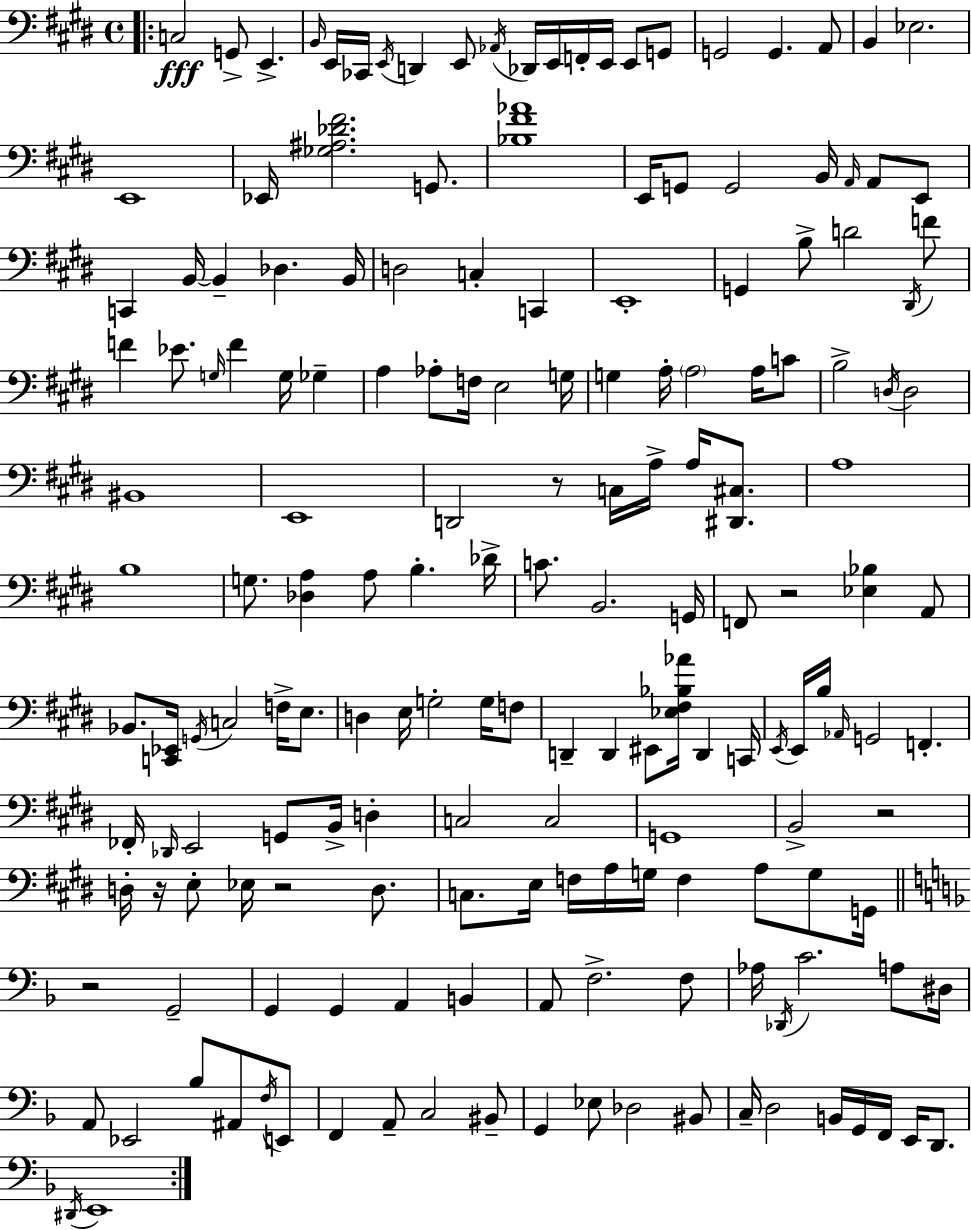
C3/h G2/e E2/q. {B2/s} E2/s Cb2/s {E2/s} D2/q E2/e {Ab2/s} Db2/s E2/s F2/s E2/s E2/e G2/e G2/h G2/q. A2/e B2/q Eb3/h. E2/w Eb2/s [Gb3,A#3,Db4,F#4]/h. G2/e. [Bb3,F#4,Ab4]/w E2/s G2/e G2/h B2/s {A2/s} A2/e E2/e C2/q B2/s B2/q Db3/q. B2/s D3/h C3/q C2/q E2/w G2/q B3/e D4/h {D#2/s} F4/e F4/q Eb4/e. {G3/s} F4/q G3/s Gb3/q A3/q Ab3/e F3/s E3/h G3/s G3/q A3/s A3/h A3/s C4/e B3/h {D3/s} D3/h B#2/w E2/w D2/h R/e C3/s A3/s A3/s [D#2,C#3]/e. A3/w B3/w G3/e. [Db3,A3]/q A3/e B3/q. Db4/s C4/e. B2/h. G2/s F2/e R/h [Eb3,Bb3]/q A2/e Bb2/e. [C2,Eb2]/s {G2/s} C3/h F3/s E3/e. D3/q E3/s G3/h G3/s F3/e D2/q D2/q E#2/e [Eb3,F#3,Bb3,Ab4]/s D2/q C2/s {E2/s} E2/s B3/s {Ab2/s} G2/h F2/q. Fb2/s {Db2/s} E2/h G2/e B2/s D3/q C3/h C3/h G2/w B2/h R/h D3/s R/s E3/e Eb3/s R/h D3/e. C3/e. E3/s F3/s A3/s G3/s F3/q A3/e G3/e G2/s R/h G2/h G2/q G2/q A2/q B2/q A2/e F3/h. F3/e Ab3/s {Db2/s} C4/h. A3/e D#3/s A2/e Eb2/h Bb3/e A#2/e {F3/s} E2/e F2/q A2/e C3/h B#2/e G2/q Eb3/e Db3/h B#2/e C3/s D3/h B2/s G2/s F2/s E2/s D2/e. {D#2/s} E2/w